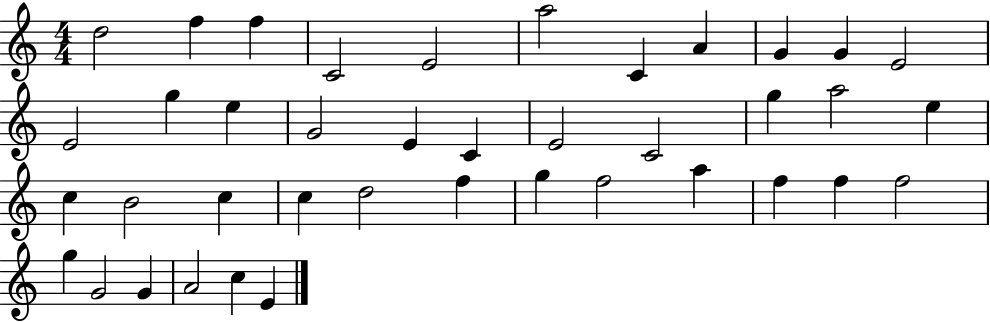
D5/h F5/q F5/q C4/h E4/h A5/h C4/q A4/q G4/q G4/q E4/h E4/h G5/q E5/q G4/h E4/q C4/q E4/h C4/h G5/q A5/h E5/q C5/q B4/h C5/q C5/q D5/h F5/q G5/q F5/h A5/q F5/q F5/q F5/h G5/q G4/h G4/q A4/h C5/q E4/q